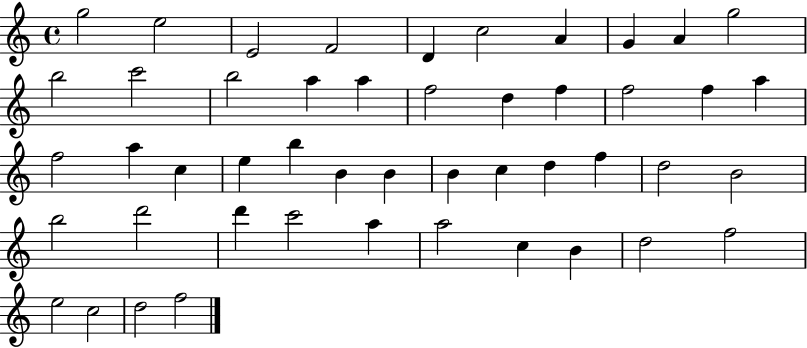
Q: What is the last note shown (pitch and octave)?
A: F5